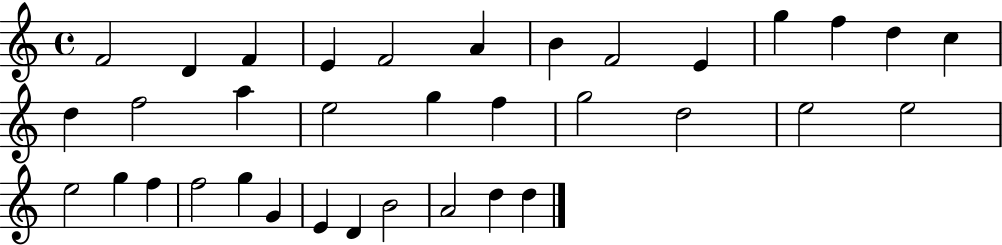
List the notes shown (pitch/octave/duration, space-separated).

F4/h D4/q F4/q E4/q F4/h A4/q B4/q F4/h E4/q G5/q F5/q D5/q C5/q D5/q F5/h A5/q E5/h G5/q F5/q G5/h D5/h E5/h E5/h E5/h G5/q F5/q F5/h G5/q G4/q E4/q D4/q B4/h A4/h D5/q D5/q